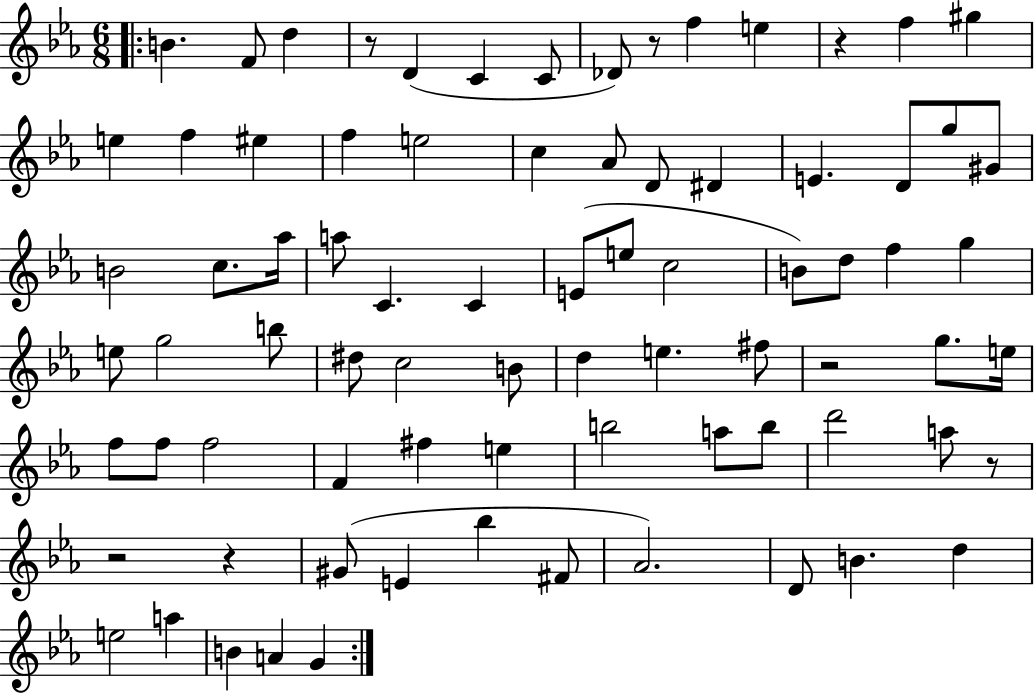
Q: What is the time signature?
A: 6/8